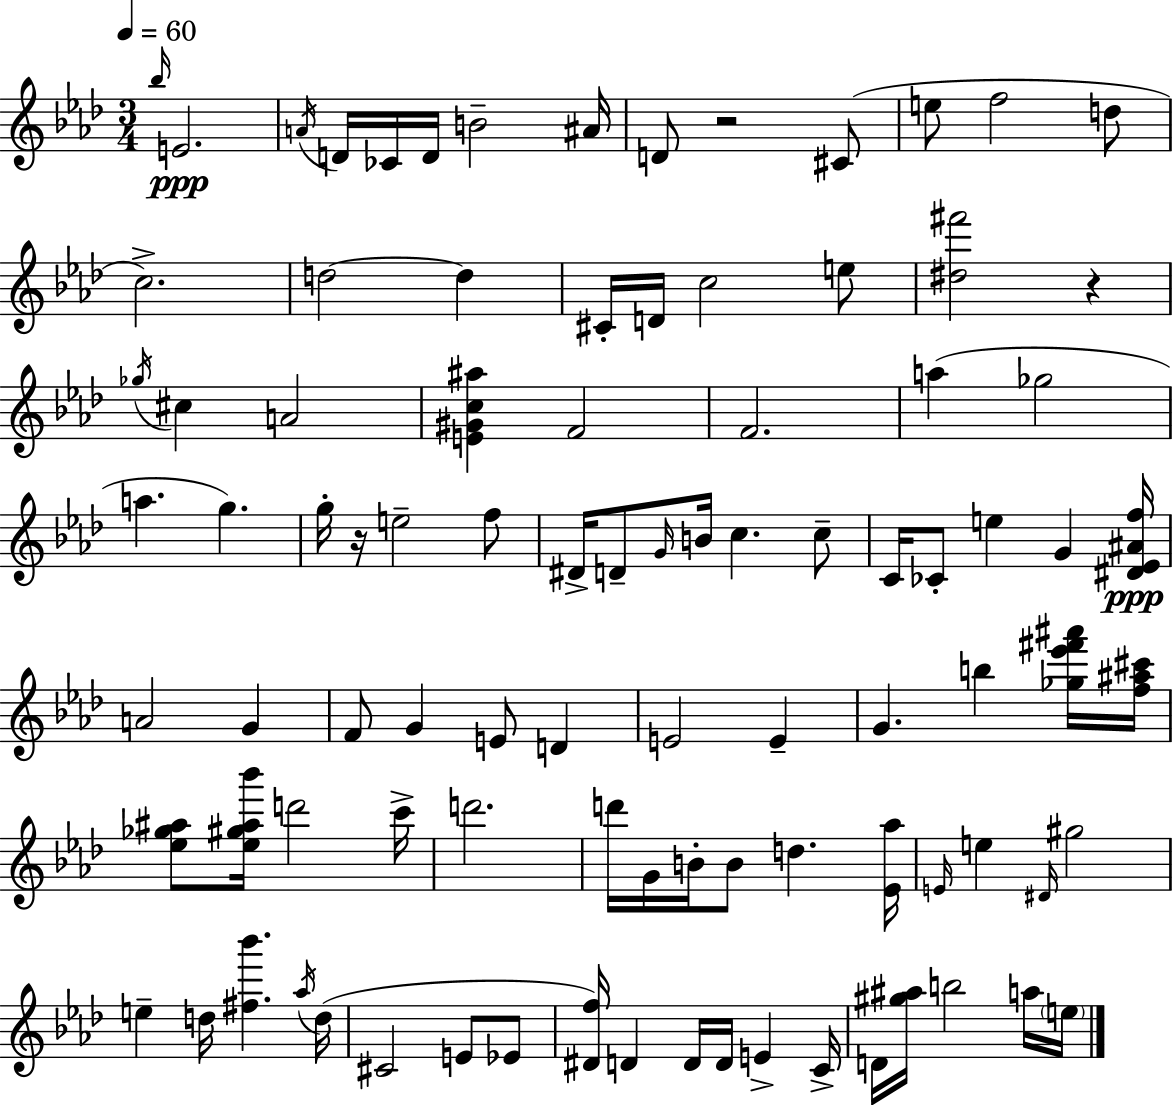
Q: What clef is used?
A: treble